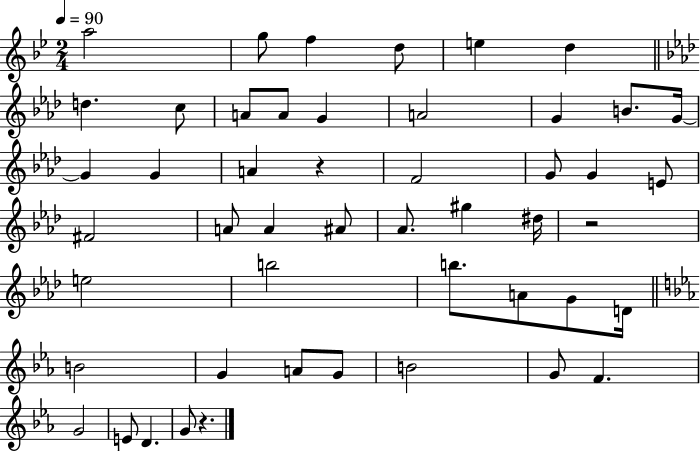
A5/h G5/e F5/q D5/e E5/q D5/q D5/q. C5/e A4/e A4/e G4/q A4/h G4/q B4/e. G4/s G4/q G4/q A4/q R/q F4/h G4/e G4/q E4/e F#4/h A4/e A4/q A#4/e Ab4/e. G#5/q D#5/s R/h E5/h B5/h B5/e. A4/e G4/e D4/s B4/h G4/q A4/e G4/e B4/h G4/e F4/q. G4/h E4/e D4/q. G4/e R/q.